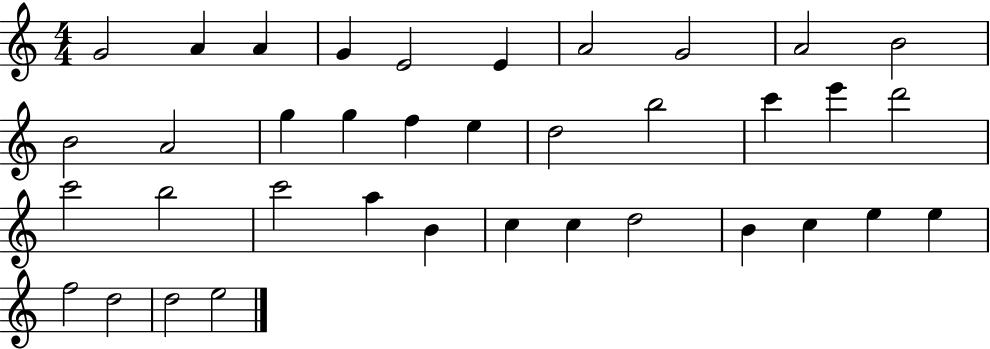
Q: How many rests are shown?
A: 0